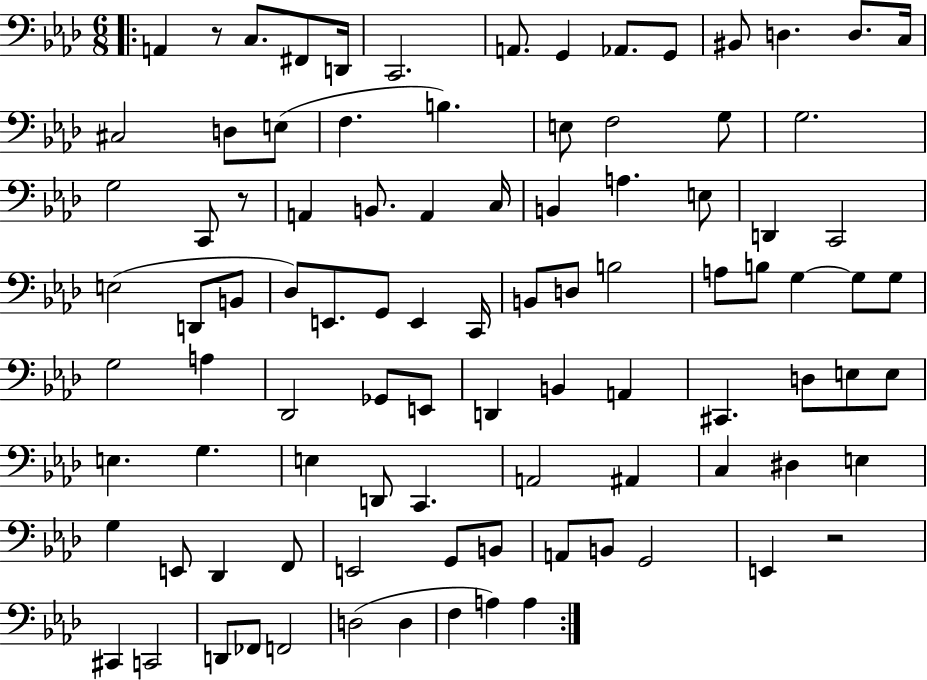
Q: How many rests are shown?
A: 3